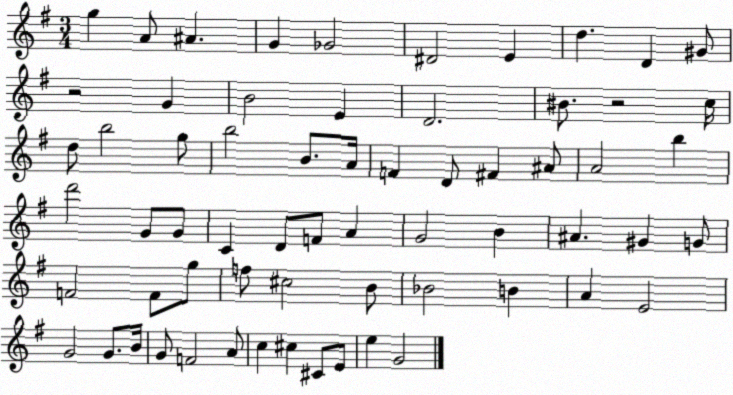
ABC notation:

X:1
T:
M:3/4
L:1/8
K:G
g2 A ^A3 | G2 _G4 | ^D4 E2 | d3 D2 ^G |
z4 G2 | B4 E2 | D6 | ^B3/2 z4 c/2 |
d b4 g | b4 B3/2 A/2 | =F2 D ^F2 ^A | A4 b2 |
d'4 G G | C2 D =F A2 | G4 B2 | ^A3 ^G2 =G |
=F4 =F g | =f ^c4 B | _B4 =B2 | A2 E4 |
G4 G3/2 B/2 | G =F4 A | c2 ^c2 ^C E | e2 G4 |]